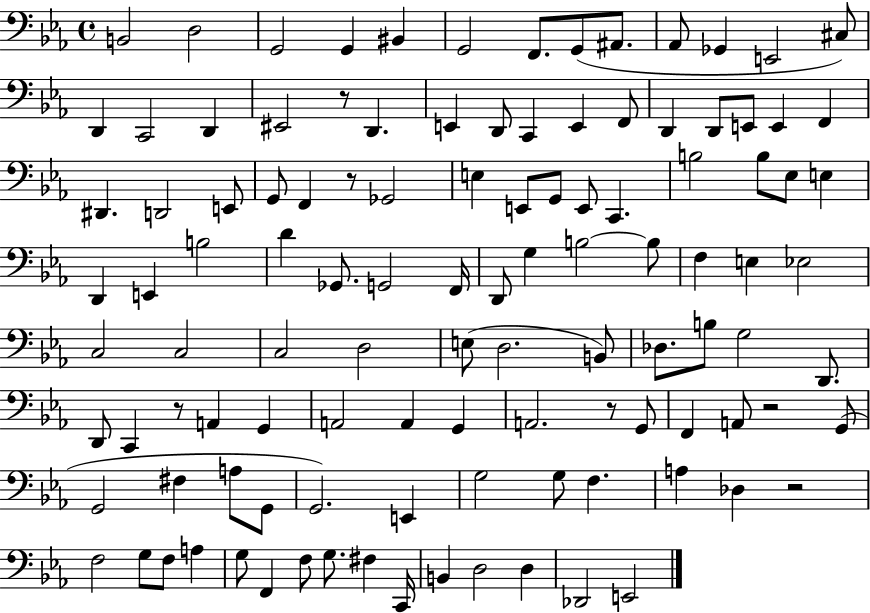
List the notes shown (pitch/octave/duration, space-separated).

B2/h D3/h G2/h G2/q B#2/q G2/h F2/e. G2/e A#2/e. Ab2/e Gb2/q E2/h C#3/e D2/q C2/h D2/q E#2/h R/e D2/q. E2/q D2/e C2/q E2/q F2/e D2/q D2/e E2/e E2/q F2/q D#2/q. D2/h E2/e G2/e F2/q R/e Gb2/h E3/q E2/e G2/e E2/e C2/q. B3/h B3/e Eb3/e E3/q D2/q E2/q B3/h D4/q Gb2/e. G2/h F2/s D2/e G3/q B3/h B3/e F3/q E3/q Eb3/h C3/h C3/h C3/h D3/h E3/e D3/h. B2/e Db3/e. B3/e G3/h D2/e. D2/e C2/q R/e A2/q G2/q A2/h A2/q G2/q A2/h. R/e G2/e F2/q A2/e R/h G2/e G2/h F#3/q A3/e G2/e G2/h. E2/q G3/h G3/e F3/q. A3/q Db3/q R/h F3/h G3/e F3/e A3/q G3/e F2/q F3/e G3/e. F#3/q C2/s B2/q D3/h D3/q Db2/h E2/h